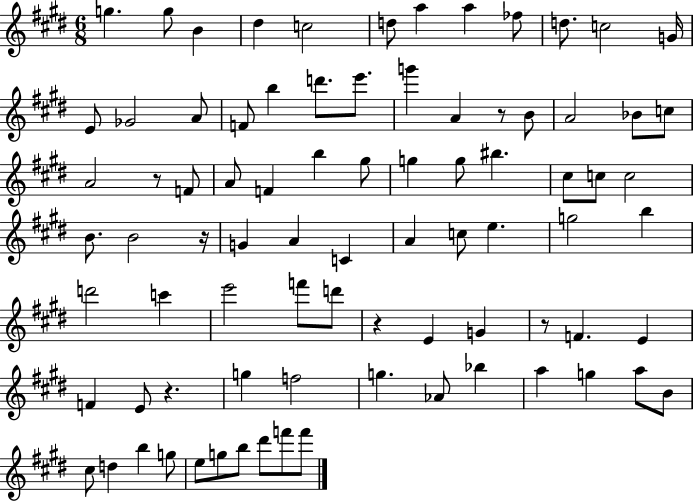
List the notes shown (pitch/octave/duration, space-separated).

G5/q. G5/e B4/q D#5/q C5/h D5/e A5/q A5/q Fb5/e D5/e. C5/h G4/s E4/e Gb4/h A4/e F4/e B5/q D6/e. E6/e. G6/q A4/q R/e B4/e A4/h Bb4/e C5/e A4/h R/e F4/e A4/e F4/q B5/q G#5/e G5/q G5/e B#5/q. C#5/e C5/e C5/h B4/e. B4/h R/s G4/q A4/q C4/q A4/q C5/e E5/q. G5/h B5/q D6/h C6/q E6/h F6/e D6/e R/q E4/q G4/q R/e F4/q. E4/q F4/q E4/e R/q. G5/q F5/h G5/q. Ab4/e Bb5/q A5/q G5/q A5/e B4/e C#5/e D5/q B5/q G5/e E5/e G5/e B5/e D#6/e F6/e F6/e